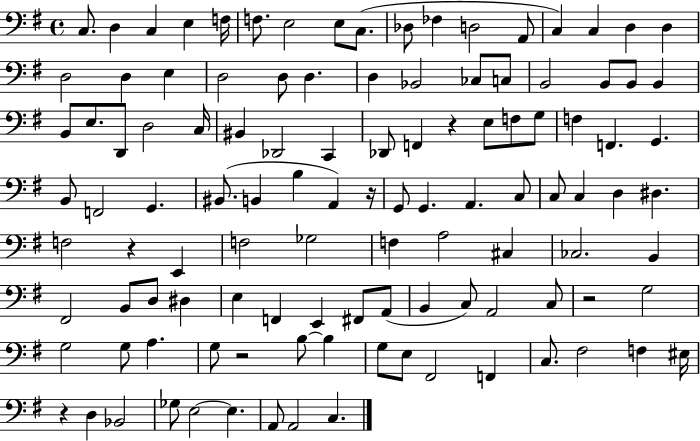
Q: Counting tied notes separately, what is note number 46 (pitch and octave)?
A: F2